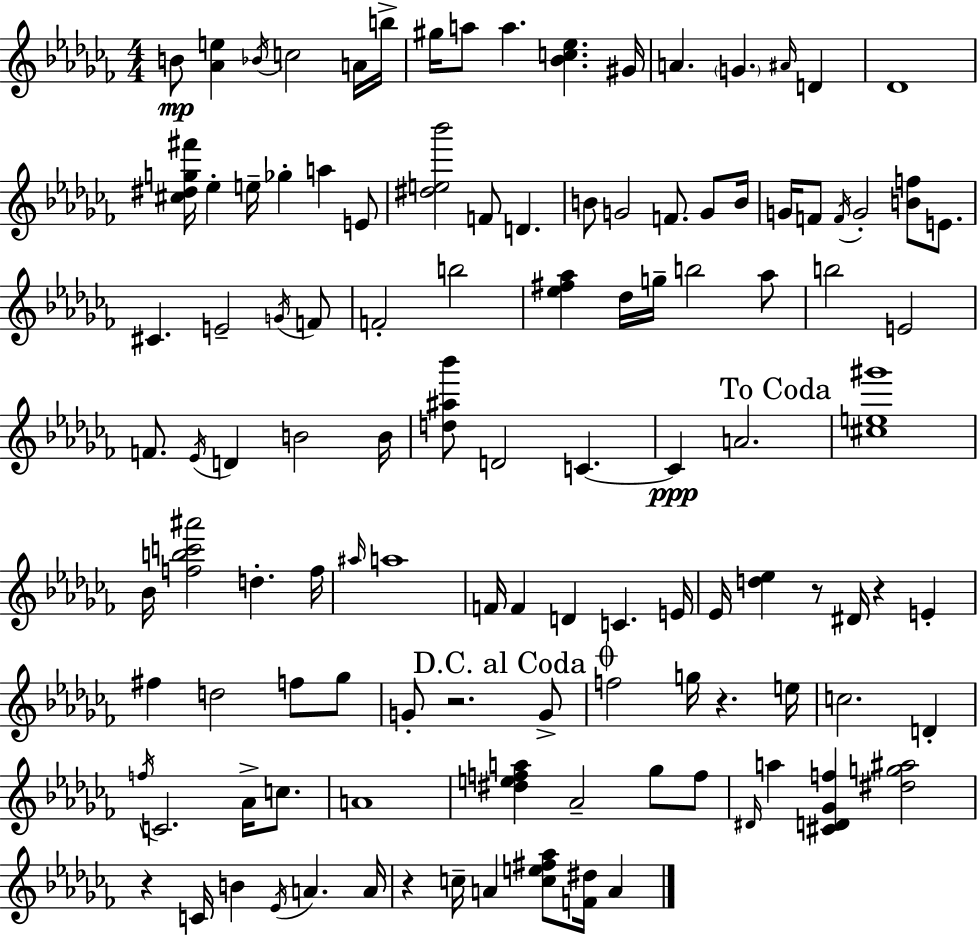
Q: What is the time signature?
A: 4/4